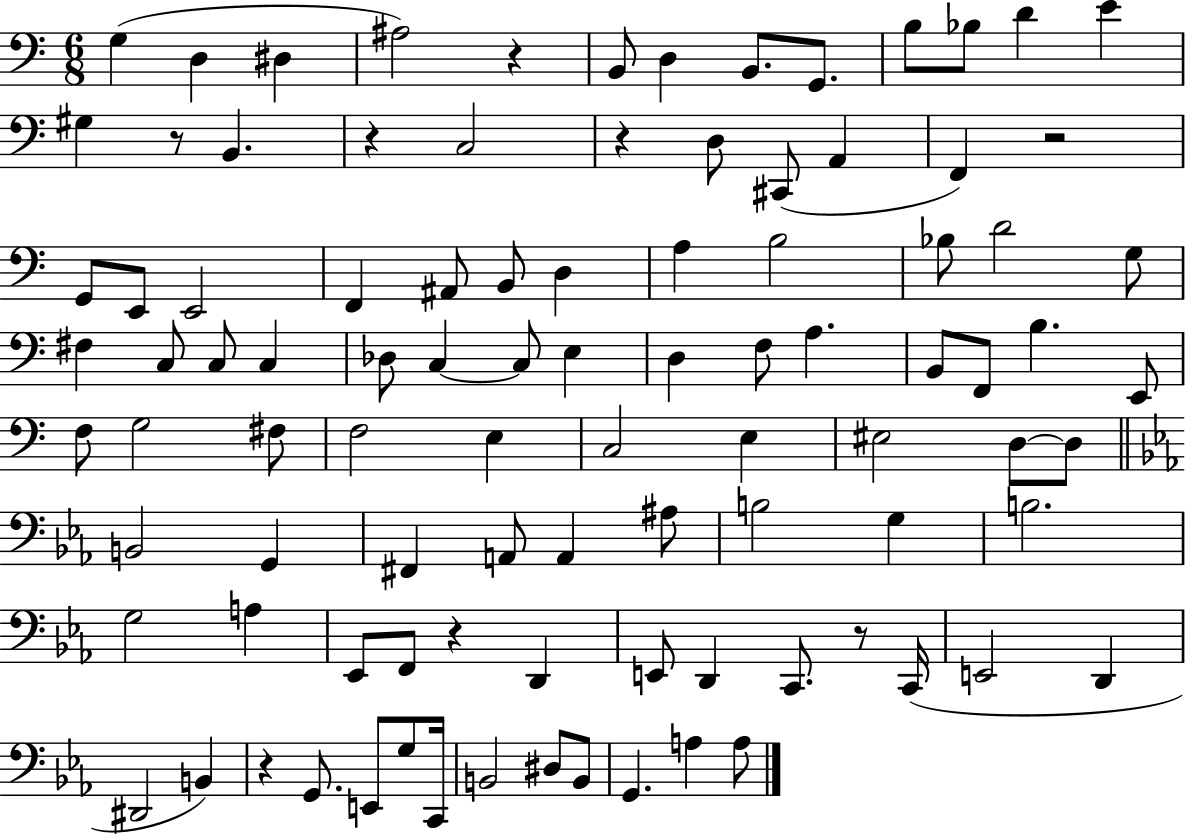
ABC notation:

X:1
T:
M:6/8
L:1/8
K:C clef=bass
(G,2 D,2 ^D,2 | ^A,4) z2 | B,, D,2 B,,3/2 G,,3/2 | B, _B, D2 E2 |
^G,2 z B,,3 | z2 C,4 | z2 D, (^C,, A,,2 | F,,2) z4 |
G,, E,, E,,4 | F,,2 ^A,, B,, D,2 | A,2 B,4 | _B, D4 G, |
^F,2 C, C, C,2 | _D, C,2- C, E,2 | D,2 F, A,3 | B,, F,, B,3 E,, |
F, G,4 ^F, | F,4 E,2 | C,4 E,2 | ^E,4 D,- D, ||
K:Cm clef=bass
=B,,4 G,,2 | ^F,,2 =A,, =A,,2 ^A, | =B,4 G,2 | =B,6 |
G,4 =A,2 | E,, F,, z2 D,,2 | =E,, D,,2 C,,3/2 z (C,,/2 | =E,,4 D,,2 |
^D,,4 =B,,2) | z2 G,,3/2 =E,, G, C,,/2 | =B,,4 ^D, =B,, | G,,3 =A,2 =A, |]